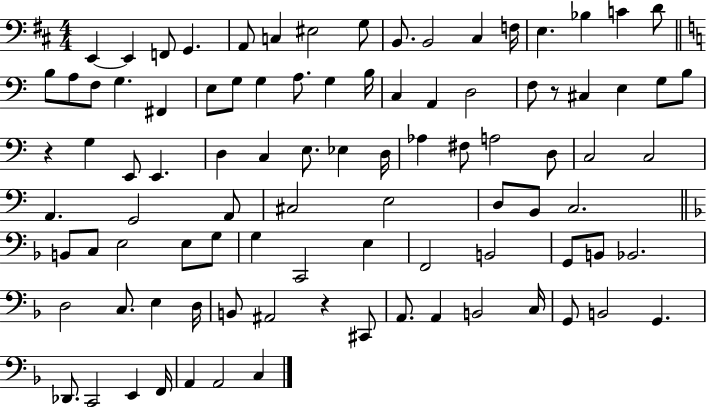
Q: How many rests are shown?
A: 3